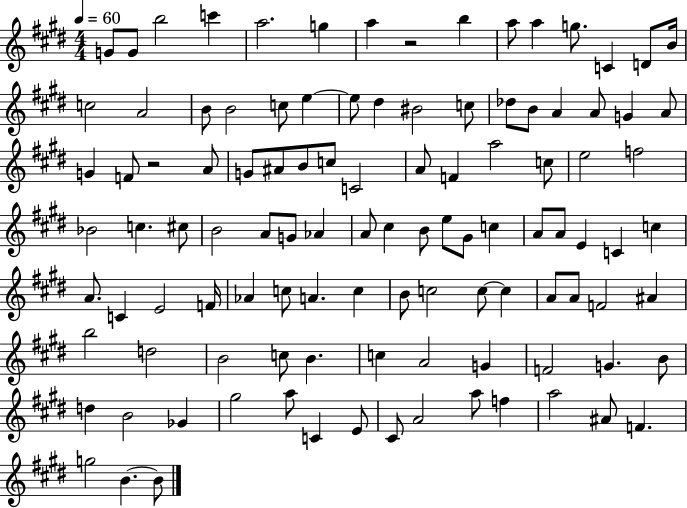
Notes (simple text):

G4/e G4/e B5/h C6/q A5/h. G5/q A5/q R/h B5/q A5/e A5/q G5/e. C4/q D4/e B4/s C5/h A4/h B4/e B4/h C5/e E5/q E5/e D#5/q B#4/h C5/e Db5/e B4/e A4/q A4/e G4/q A4/e G4/q F4/e R/h A4/e G4/e A#4/e B4/e C5/e C4/h A4/e F4/q A5/h C5/e E5/h F5/h Bb4/h C5/q. C#5/e B4/h A4/e G4/e Ab4/q A4/e C#5/q B4/e E5/e G#4/e C5/q A4/e A4/e E4/q C4/q C5/q A4/e. C4/q E4/h F4/s Ab4/q C5/e A4/q. C5/q B4/e C5/h C5/e C5/q A4/e A4/e F4/h A#4/q B5/h D5/h B4/h C5/e B4/q. C5/q A4/h G4/q F4/h G4/q. B4/e D5/q B4/h Gb4/q G#5/h A5/e C4/q E4/e C#4/e A4/h A5/e F5/q A5/h A#4/e F4/q. G5/h B4/q. B4/e